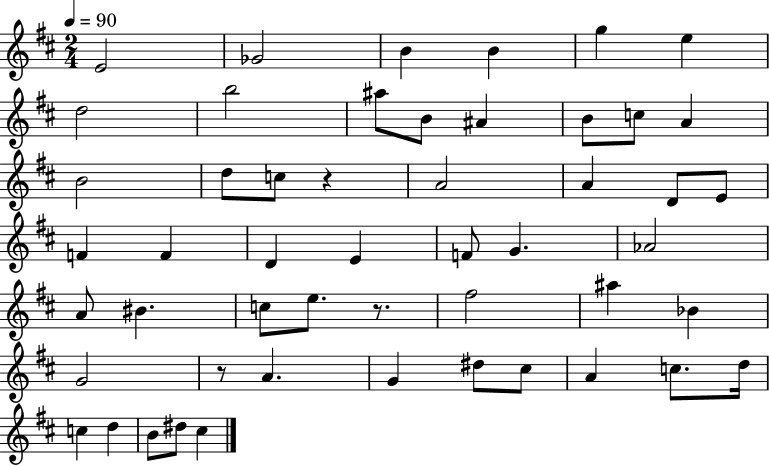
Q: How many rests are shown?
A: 3